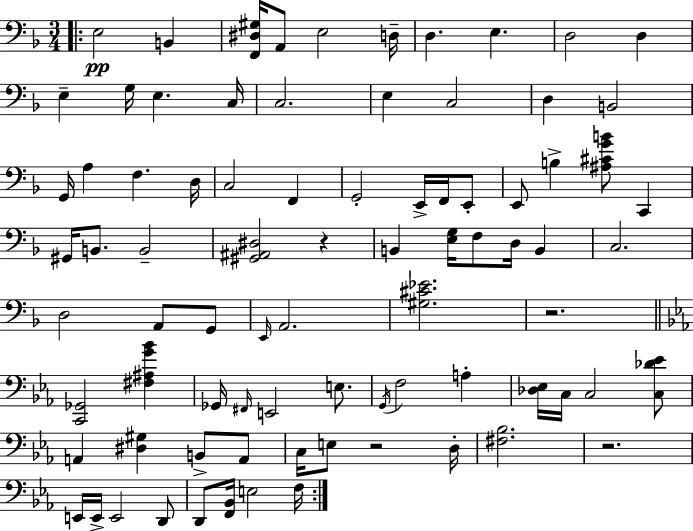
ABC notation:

X:1
T:
M:3/4
L:1/8
K:F clef=bass
|: !pp!E,4 =B,,2 | [F,,^D,^G,]/2 A,, E,4 !tenuto!=D,/2 | D,3 E,3 | D,4 D,2 |
!tenuto!E,2 G,/2 E,3 C,/2 | C,6 | E,2 C,4 | D,2 =B,,4 |
G,,/2 A,2 F,3 D,/2 | C,4 F,,2 | .G,,4 !accent!E,,/2 F,,/2 .E,, | E,, !accent!=B,2 [^A,^CG=B] =C,,2 |
^G,,/2 =B,,3/2 !tenuto!=B,,4 | [^G,,^A,,^D,]4 z2 | =B,,2 [E,G,]/2 F, D,/2 =B,,2 | C,6 |
D,4 A,, G,, | {E,,/2} A,,6 | [^G,^C_E]6 | z6 ||
K:Eb clef=bass
[C,,_G,,]4 [^F,^A,=GB]2 | _G,,/2 {^F,,/2} =E,,4 =E,3/2 | {/G,,/2} F,4 .=A,2 | [_D,E,]/2 C,/2 C,4 [C,_DE] |
=A,,2 [^D,^G,]2 !accent!=B,, =A,, | C,/2 =E, z4 .D,/2 | [^F,B,]6 | z6 |
=E,,/2 !accent!=E,,/2 =E,,4 D,, | D,, [F,,B,,]/2 =E,4 F,/2 :|